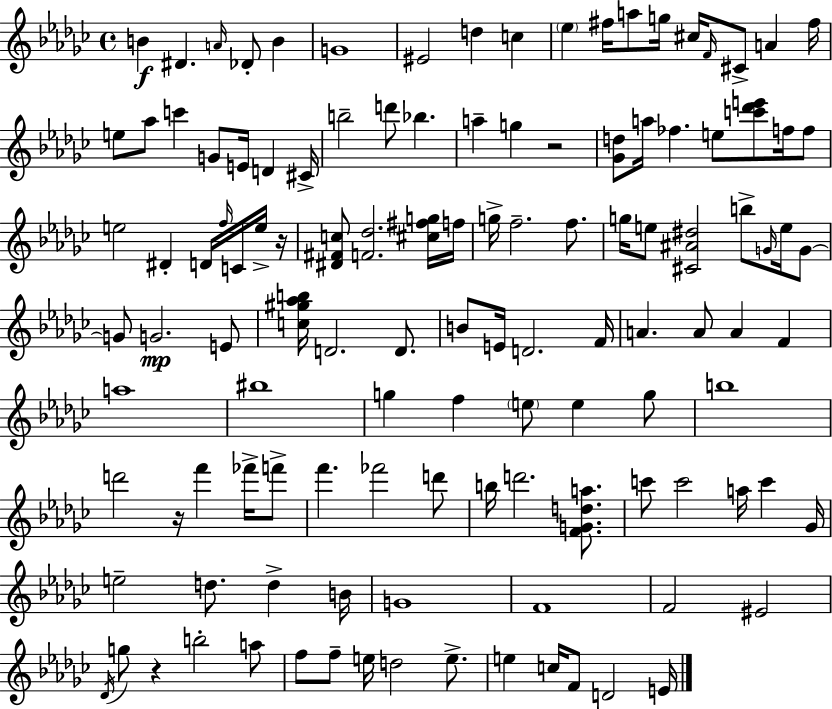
X:1
T:
M:C
L:1/8
K:Ebm
!f!=B2 ^D3 {=A/2} ._D =B2 | =G8 | ^E4 =d2 =c2 | e2 ^f/2 =a =g/2 ^c/2 {=F/2} !accent!^C =A2 ^f/2 |
=e a =c'2 =G =E/2 =D2 !accent!^C/2 | !tenuto!=b4 =d' _b3 | !tenuto!=a2 =g2 z4 | [G=d] =a/2 _f3 =e [=c'_d'=e'] =f/2 =f |
=e4 .^D2 =D/2 {f/2} =C/2 !accent!=e/2 z/2 | [^D^F=c] [=F_d]6 [^c^f=g]/2 =f/2 | !accent!=g/2 !tenuto!f6 f3/2 | =g/2 =e [^C^A^d]4 !accent!=b {=G/2} =e/2 =G- |
=G !mp!=G6 =E | [=c^ga=b]/2 =D6 =D3/2 | =B =E/2 =D6 F/2 | =A3 =A =A2 F2 |
=a8 | ^b8 | =g2 f2 =e =e2 =g | =b8 |
=d'4 z/2 f'2 !accent!_f'/2 !accent!=f' | f'3 _f'4 =d' | =b/2 =d'6 [F=G=d=a]3/2 | =c' =c'4 =a/2 =c'2 G/2 |
!tenuto!=e4 =d3/2 !accent!=d2 =B/2 | =G8 | F8 | F4 ^E4 |
{/D/2} =g z2 .=b4 =a | f !tenuto!f =e/2 =d4 !accent!=e3/2 | =e2 =c/2 F =D4 =E/2 |]